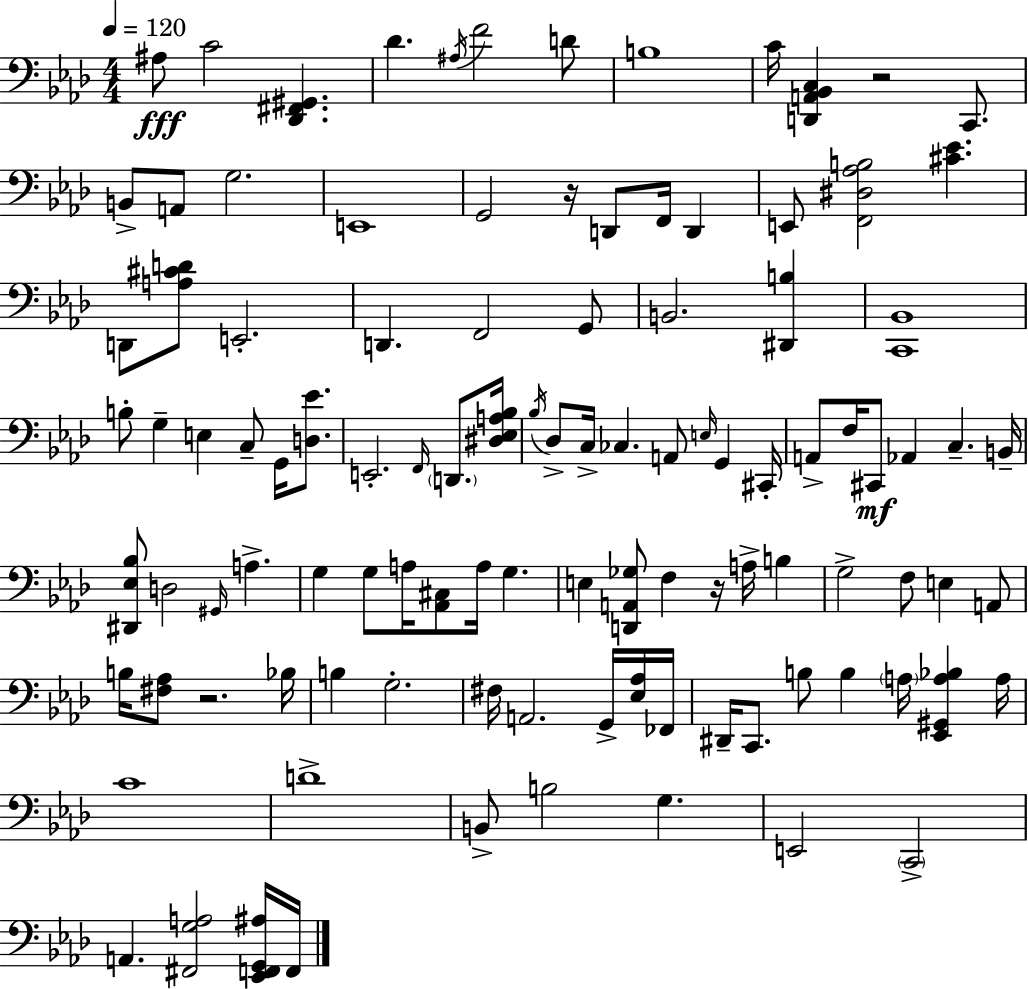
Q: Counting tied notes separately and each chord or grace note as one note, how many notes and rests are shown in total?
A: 106